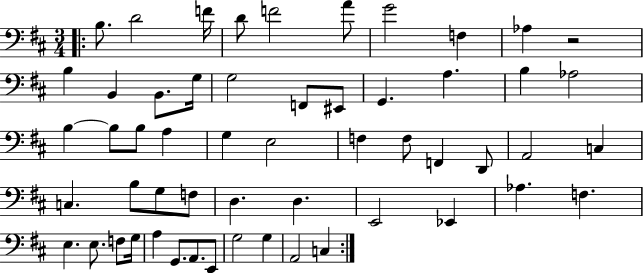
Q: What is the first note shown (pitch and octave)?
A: B3